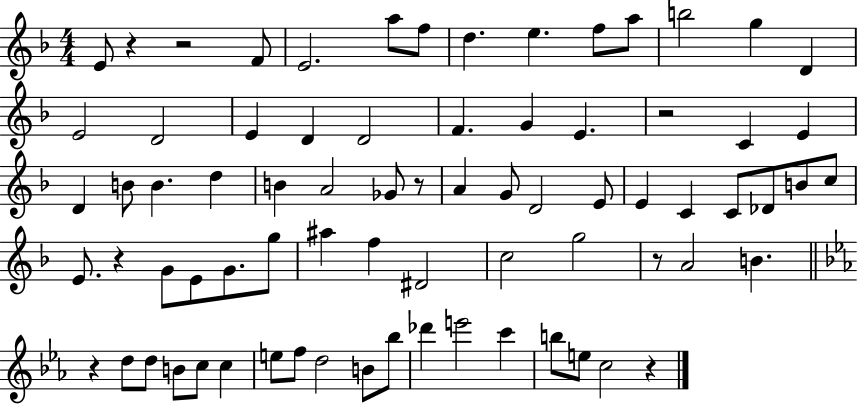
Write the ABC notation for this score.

X:1
T:
M:4/4
L:1/8
K:F
E z2 z4 F | E6 a f | d3 e3 f a | =b4 g2 D2 |
E4 D4 | E2 D2 D4 | F3 G2 E3 | z4 C2 E2 |
D2 =B =B3 d2 | =B2 A4 _G z | A2 G D4 E | E2 C2 C _D =B c |
E3/2 z2 G E G3/2 g | ^a2 f2 ^D4 | c4 g4 | z A4 =B3 ||
K:Eb
z2 d d =B c c2 | =e f d4 =B _b | _d'2 =e'4 c'2 | =b =e c4 z2 |]